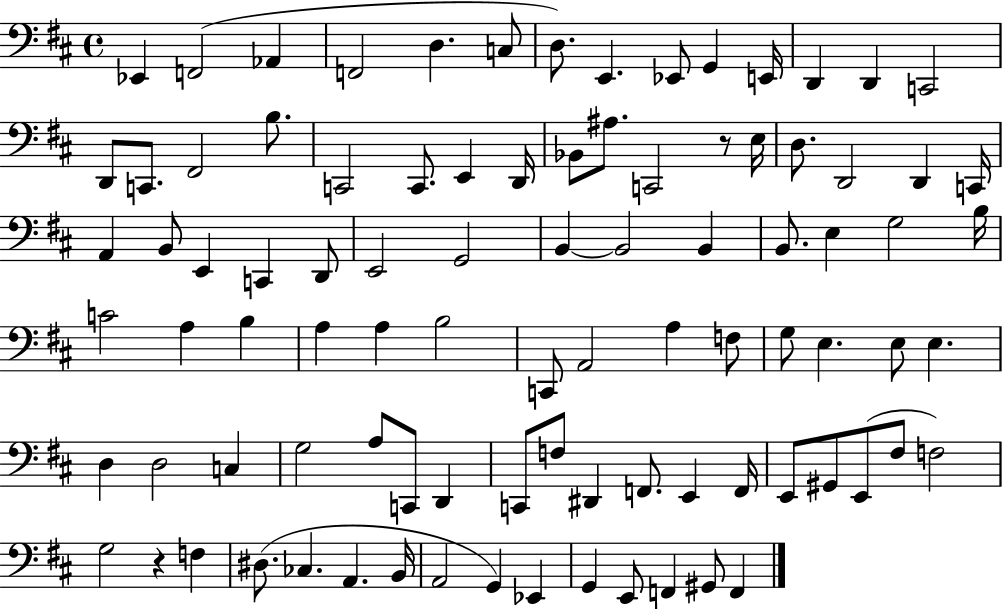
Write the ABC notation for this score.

X:1
T:
M:C
L:1/8
K:D clef=bass
_E,,2 (=F,,4 _A,,2 | =F,,4 D,3 =C, | D,3/2) E,,3 _E,, G,,2 =E,,/2 | D,,2 D,,2 =C,,4 |
D,, =C,,3/2 F,,4 B,3/2 | =C,,4 =C,,3/2 E,,2 D,,/2 | _B,, ^A,3/2 =C,,4 z E,/2 | D,3/2 D,,4 D,,2 =C,,/2 |
A,,2 B,, E,,2 =C,,2 D,, | E,,4 G,,4 | B,,2- B,,4 B,,2 | B,,3/2 E,2 G,4 B,/2 |
=C4 A,2 B,2 | A,2 A,2 B,4 | =C,, A,,4 A,2 =F, | G, E,3 E, E,3 |
D,2 D,4 =C,2 | G,4 A, =C,, D,,2 | =C,, =F, ^D,,2 =F,,3/2 E,,2 =F,,/2 | E,, ^G,, (E,, F, =F,4) |
G,4 z2 =F,2 | (^D,3/2 _C,3 A,,3 B,,/2 | A,,4 G,,2) _E,,2 | G,,2 E,, =F,,2 ^G,, =F,,2 |]